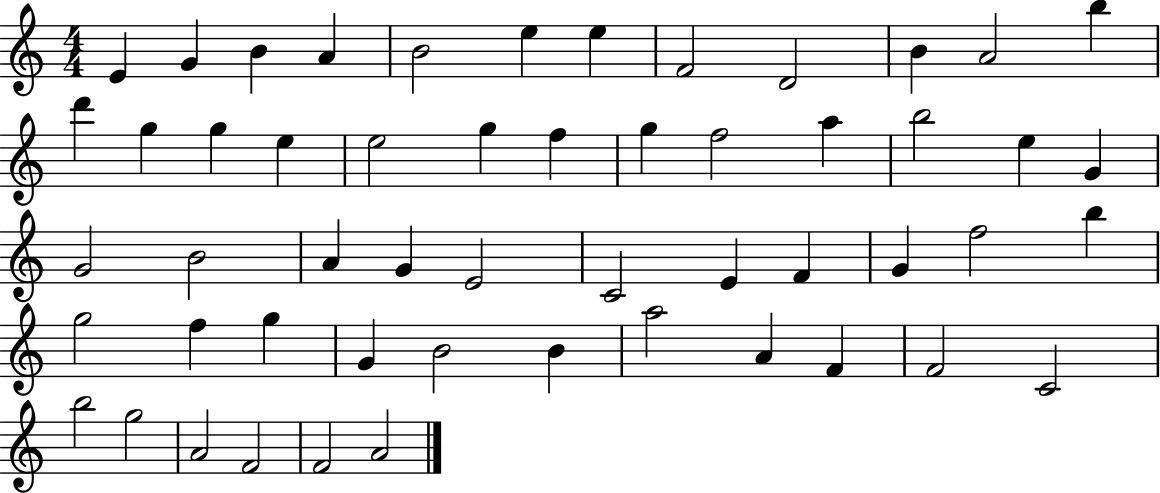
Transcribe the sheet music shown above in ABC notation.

X:1
T:
M:4/4
L:1/8
K:C
E2 G2 B2 A2 | B4 e2 e2 | F4 D4 | B2 A4 b2 |
d'2 g2 g2 e2 | e4 g2 f2 | g2 f4 a2 | b4 e2 G2 |
G4 B4 | A2 G2 E4 | C4 E2 F2 | G2 f4 b2 |
g4 f2 g2 | G2 B4 B2 | a4 A2 F2 | F4 C4 |
b4 g4 | A4 F4 | F4 A4 |]